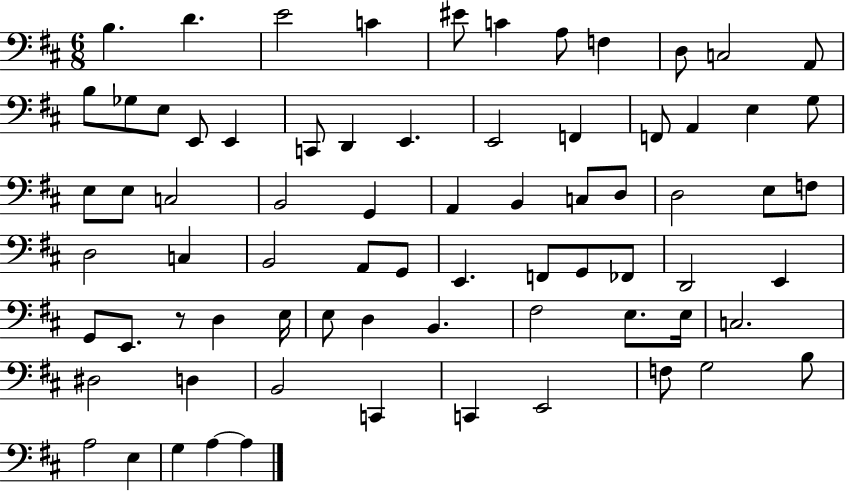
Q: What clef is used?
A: bass